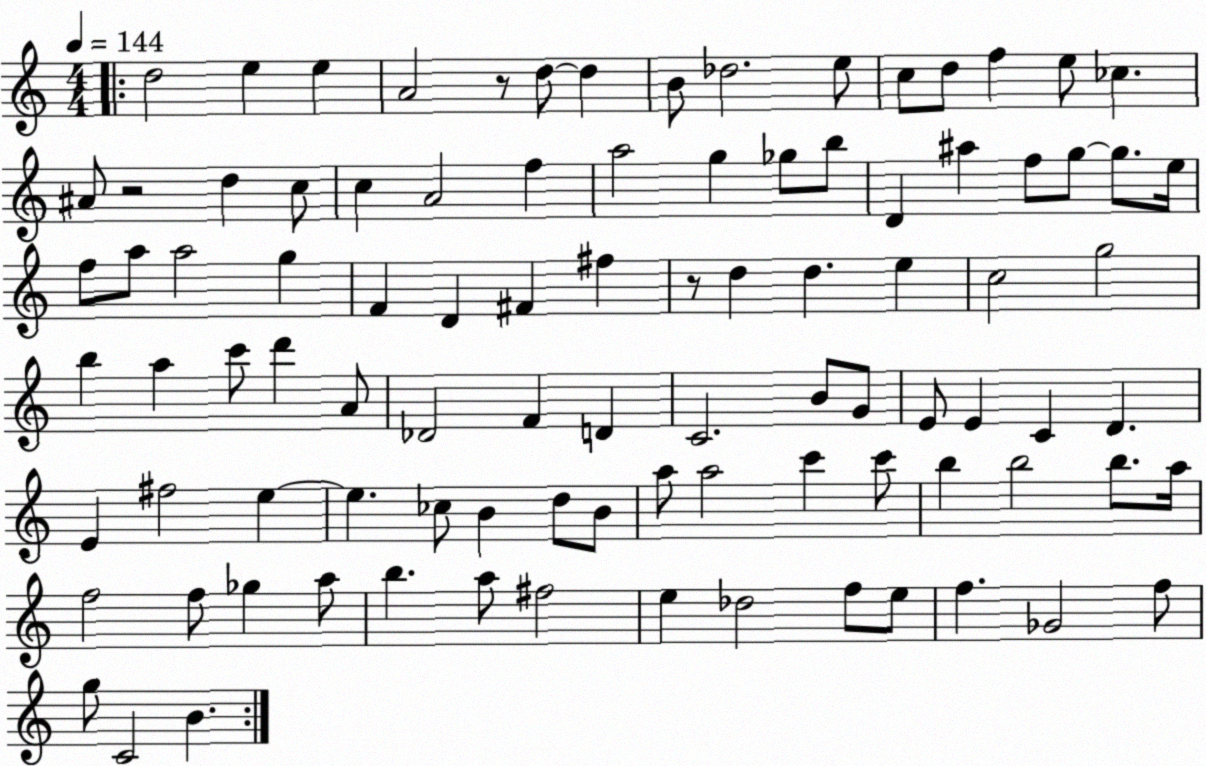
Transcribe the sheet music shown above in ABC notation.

X:1
T:
M:4/4
L:1/8
Q:1/4=144
K:C
|: d4 e2 e2 | A4 z d- d2 | B _d6 e | c d f2 e _c3 |
^A z4 d2 c | c2 A4 f2 | a4 g2 _g b | D2 ^a2 f g- g3/2 e/2 |
f a a4 g2 | F2 D2 ^F2 ^f2 | z d2 d3 e2 | c4 g4 |
b2 a2 c' d'2 A | _D4 F2 =D2 | C6 B G | E E2 C2 D3 |
E2 ^f4 e2- | e3 _c B2 d B | a a4 c'2 c' | b2 b4 b3/2 a/2 |
f4 f _g2 a | b3 a ^f4 | e2 _d4 f e | f3 _G4 f |
g C4 B3 :|